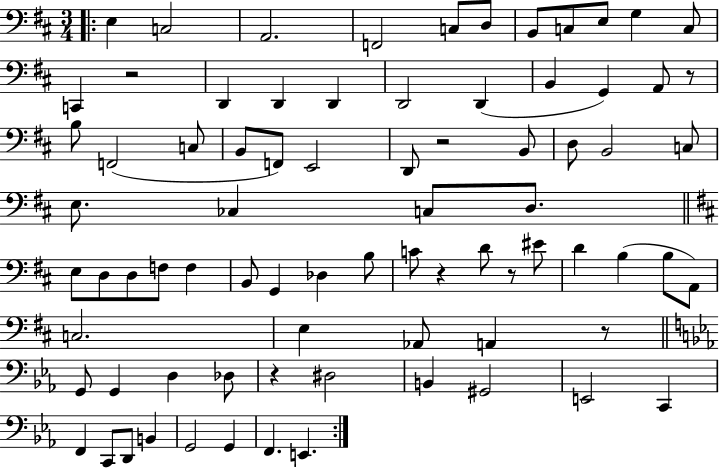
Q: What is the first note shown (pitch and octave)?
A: E3